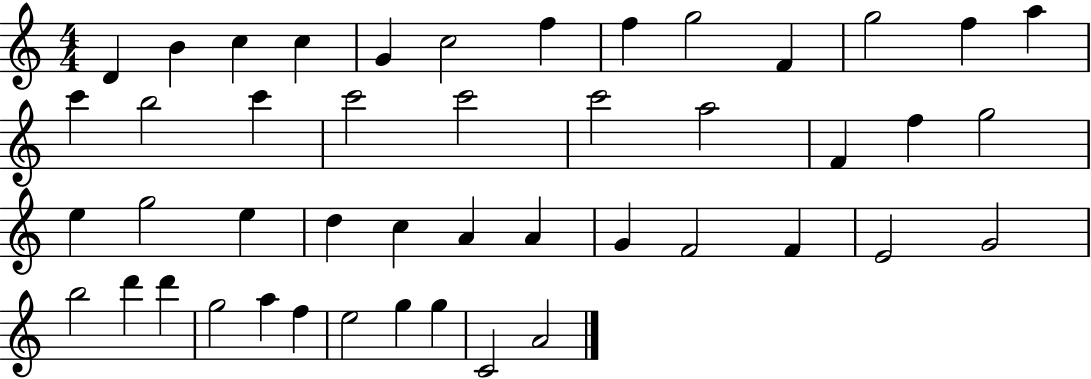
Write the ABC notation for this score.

X:1
T:
M:4/4
L:1/8
K:C
D2 B2 c2 c2 | G2 c4 f2 | f2 g4 F2 | g4 f2 a2 |
c'2 b4 c'2 | c'4 c'4 | c'4 a4 | F2 f2 g4 |
e2 g4 e2 | d2 c2 A2 A2 | G2 F4 F2 | E4 G4 |
b4 d'2 d'2 | g4 a2 f2 | e4 g2 g2 | C4 A4 |]